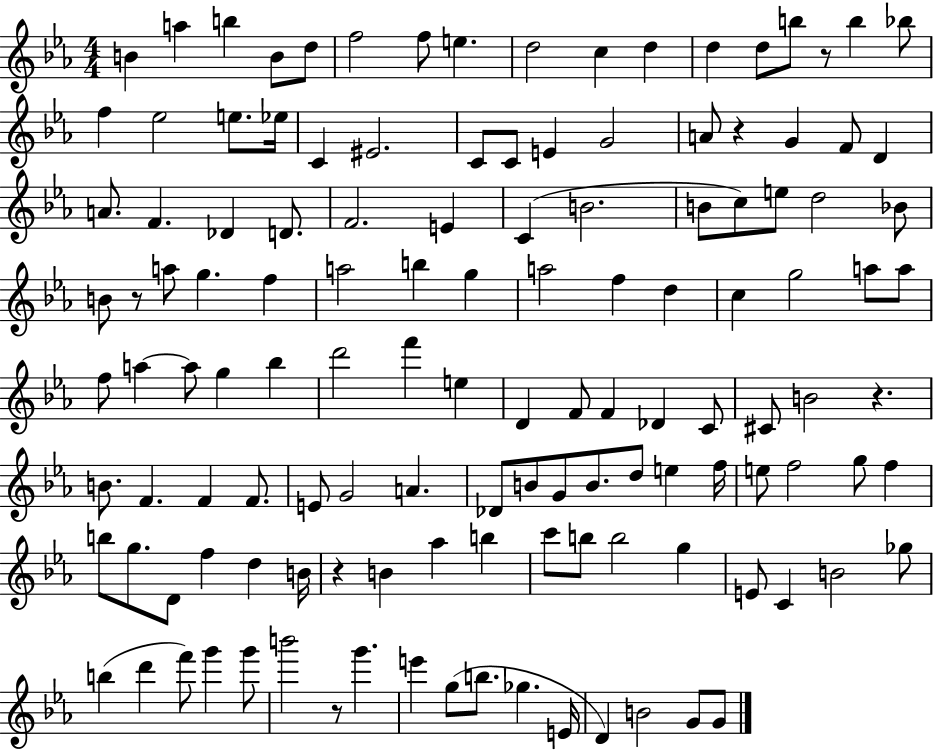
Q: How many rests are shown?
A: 6